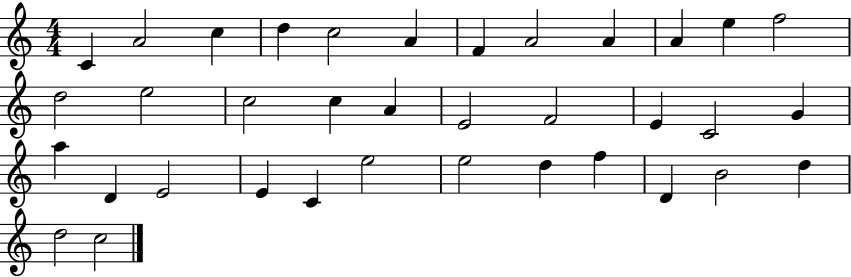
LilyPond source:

{
  \clef treble
  \numericTimeSignature
  \time 4/4
  \key c \major
  c'4 a'2 c''4 | d''4 c''2 a'4 | f'4 a'2 a'4 | a'4 e''4 f''2 | \break d''2 e''2 | c''2 c''4 a'4 | e'2 f'2 | e'4 c'2 g'4 | \break a''4 d'4 e'2 | e'4 c'4 e''2 | e''2 d''4 f''4 | d'4 b'2 d''4 | \break d''2 c''2 | \bar "|."
}